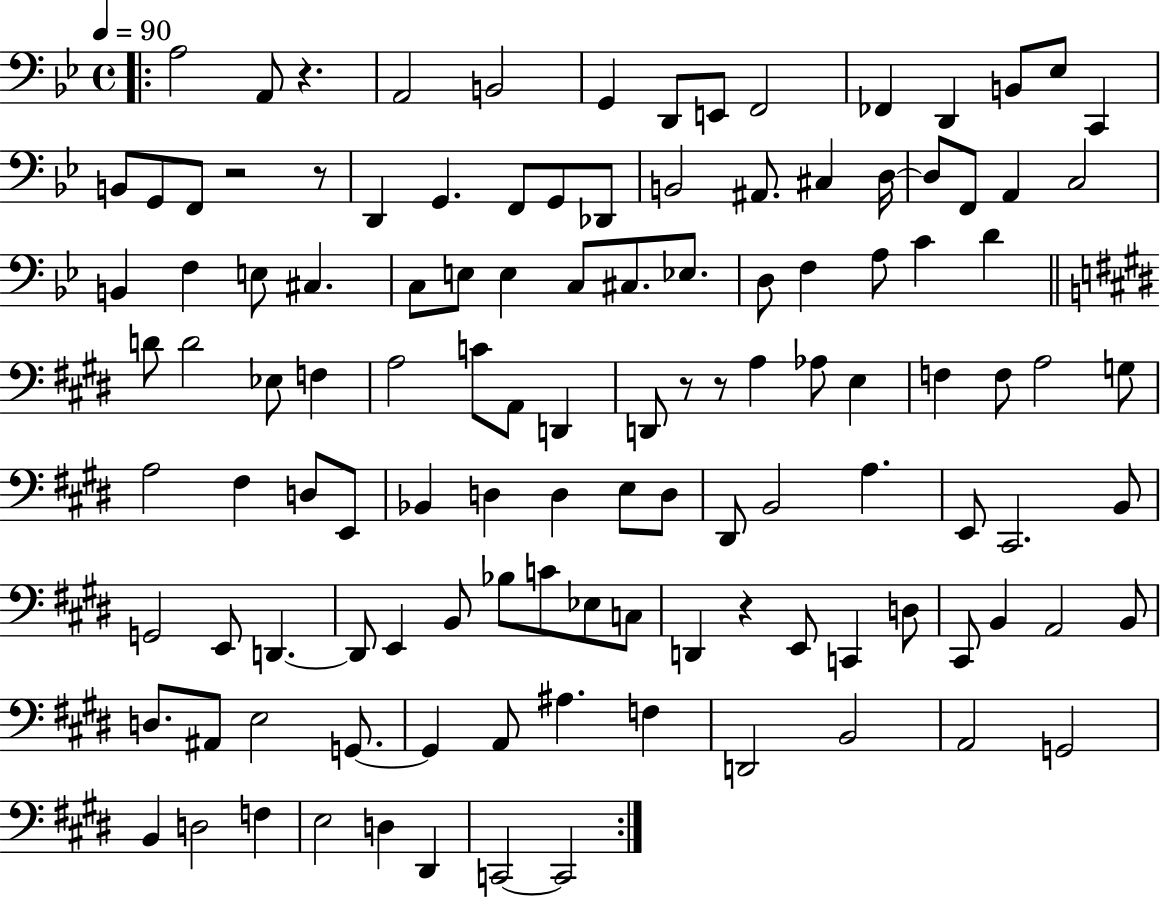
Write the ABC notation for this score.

X:1
T:
M:C
L:1/8
Q:1/4=90
K:Bb clef=bass
|: A,4 A,, z3 | A,,4 =B,,4 | G,,2 D,, =E,, F,,4 | _F,,2 D,,2 =B,, E, C,,2 |
=B,, G,, F,, z4 z | D,,2 G,,3 F,, G,, _D,, | =B,,4 ^A,,3/2 ^C,2 D,/2- | D, F,, A,,2 C,4 |
=B,,2 F,2 =E, ^C,3 | C, =E, =E,2 C, ^C,3/2 _E,3/2 | D, F,2 A, C2 D2 ||
K:E clef=bass
=D =D4 _E, =F,2 | A,4 =C A,, =D,,2 | =D,, z z A,2 _A, E,2 | =F,2 =F, A,4 =G, |
A,4 F,2 =D, E,, | _B,,2 =D,2 =D,2 E, =D, | D,, B,,4 A,3 | E,, C,,6 B,, |
=G,,4 E,, =D,,3- | =D,, E,,2 B,, _B, =C _E, =C, | =D,,2 z2 E,, =C,,2 =D, | C,, B,,2 A,,4 B,, |
=D,3/2 ^A,, E,4 =G,,3/2- | =G,,2 A,, ^A,3 =F,2 | =D,,4 B,,4 | A,,4 =G,,4 |
B,,2 =D,4 =F,2 | E,4 =D,2 ^D,,2 | =C,,4- =C,,4 :|